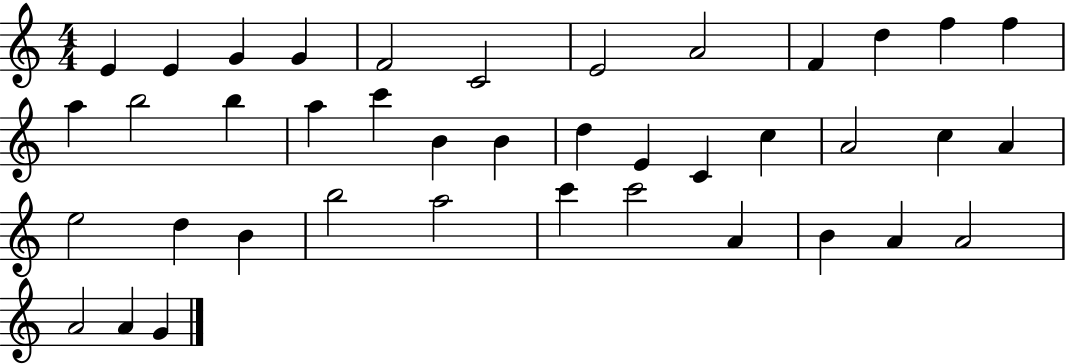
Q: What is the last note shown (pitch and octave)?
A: G4